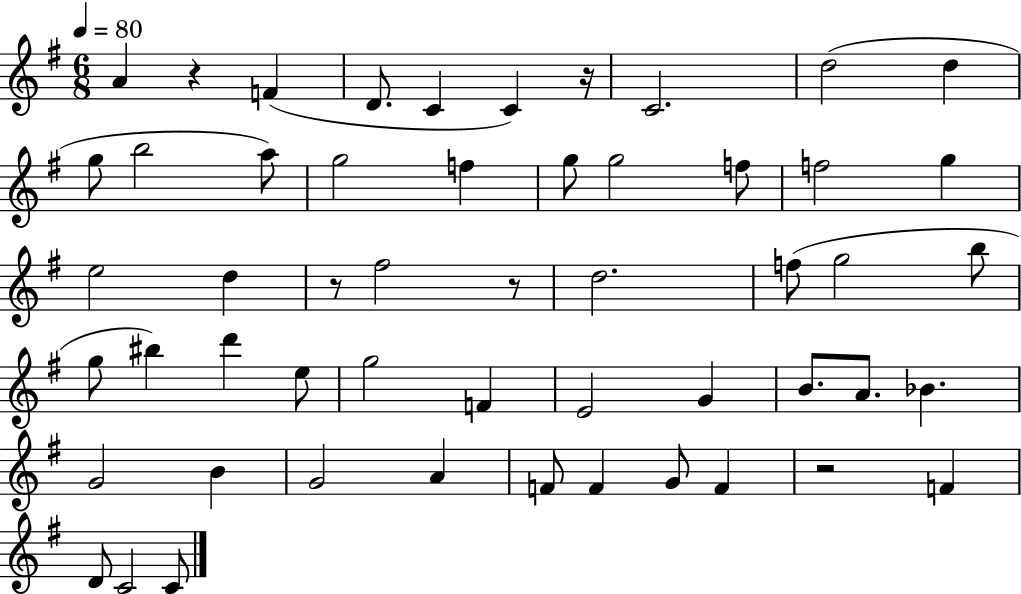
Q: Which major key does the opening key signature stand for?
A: G major